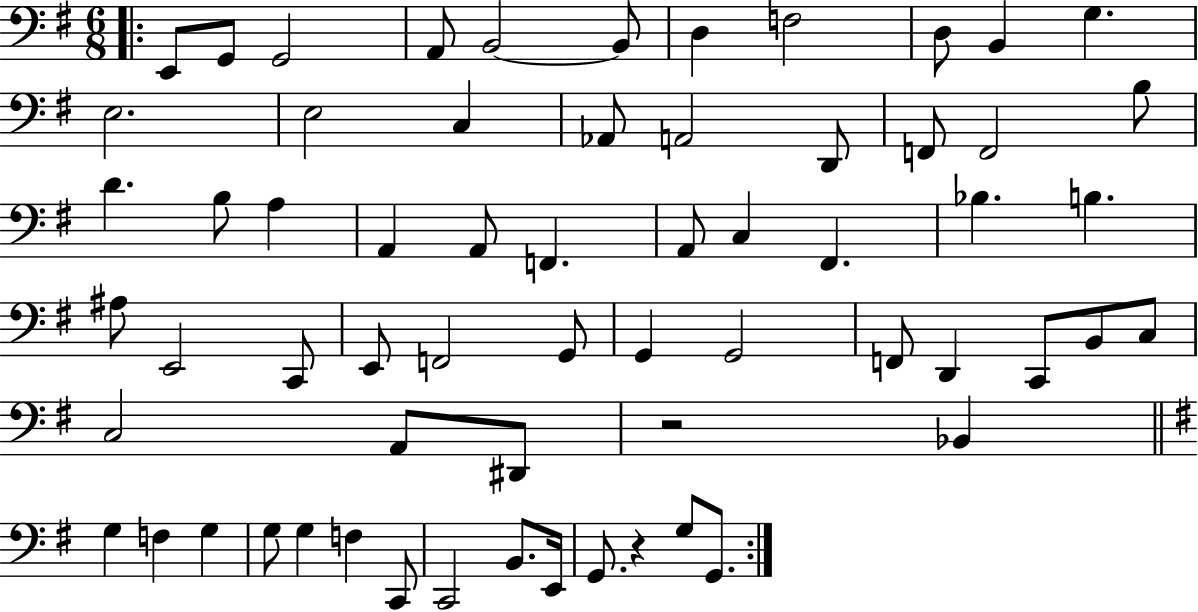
{
  \clef bass
  \numericTimeSignature
  \time 6/8
  \key g \major
  \repeat volta 2 { \bar ".|:" e,8 g,8 g,2 | a,8 b,2~ b,8 | d4 f2 | d8 b,4 g4. | \break e2. | e2 c4 | aes,8 a,2 d,8 | f,8 f,2 b8 | \break d'4. b8 a4 | a,4 a,8 f,4. | a,8 c4 fis,4. | bes4. b4. | \break ais8 e,2 c,8 | e,8 f,2 g,8 | g,4 g,2 | f,8 d,4 c,8 b,8 c8 | \break c2 a,8 dis,8 | r2 bes,4 | \bar "||" \break \key g \major g4 f4 g4 | g8 g4 f4 c,8 | c,2 b,8. e,16 | g,8. r4 g8 g,8. | \break }
}